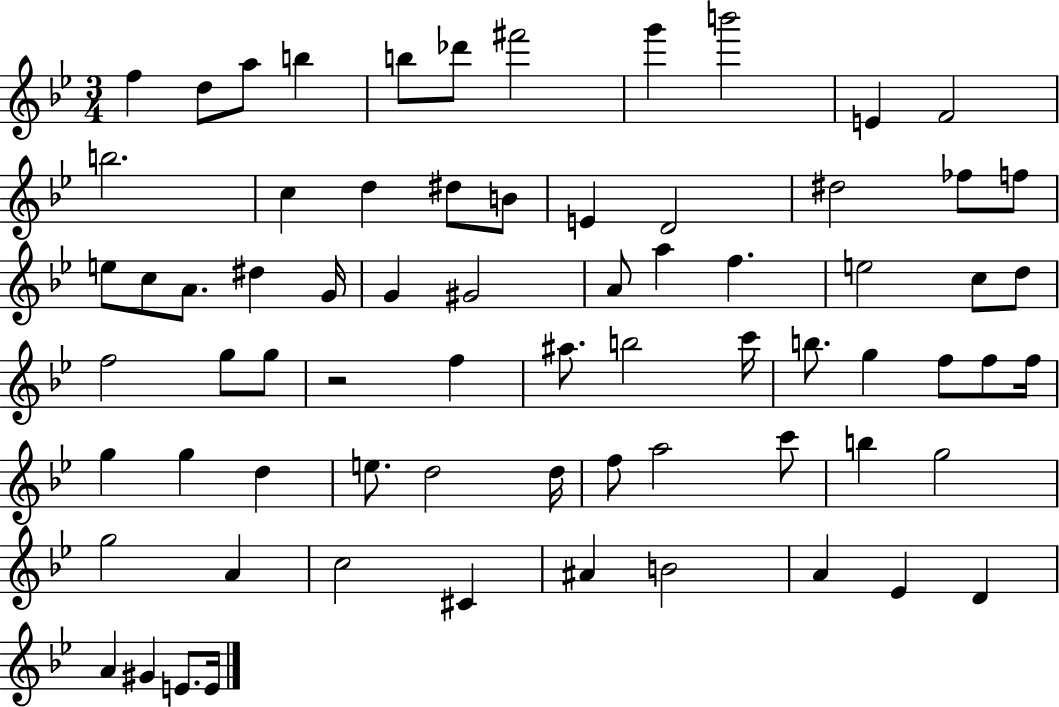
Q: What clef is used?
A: treble